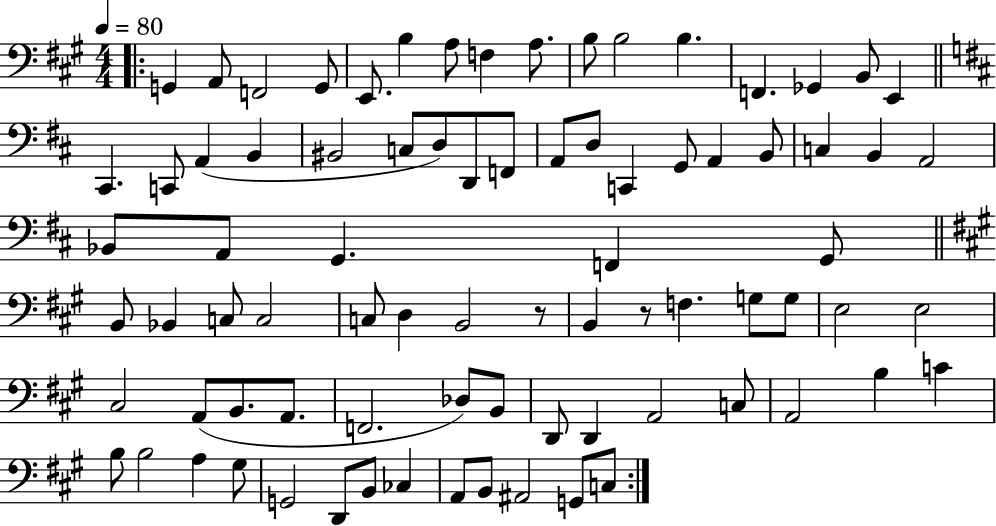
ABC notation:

X:1
T:
M:4/4
L:1/8
Q:1/4=80
K:A clef=bass
|: =G,,2 A,, =F,,4 =G,, | E,,3/2 B,2 A, =F,2 A,3/2 | B, B,4 B,3 | =F,,3 _G,,2 B,, E,,2 ||
K:Bm clef=bass
C,,3 =C,, (A,,2 B,,2 | ^B,,4 =C, D,) D,, =F,, | A,, D, =C,,2 G,, A,,2 B,, | =C,2 B,,2 A,,4 |
_B,, A,, G,,3 =F,,2 G,, ||
K:A clef=bass
B,, _B,,2 =C, =C,4 | =C, D,2 B,,4 z | B,,2 z =F,3 =G, =G, | E,4 E,4 |
C,4 (A,, B,,3/2 A,,3/2 | =F,,6 _D,) B,, | D,, D,,2 A,,4 =C, | A,,4 B,2 =C2 |
B, B,4 A,2 G, | =G,,4 D,, B,, _C,2 | A,, B,, ^A,,4 =G,, =C, :|